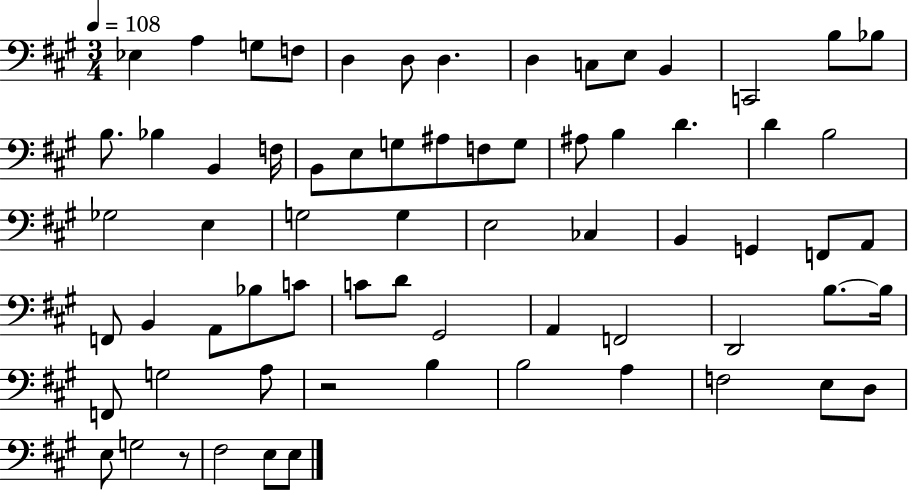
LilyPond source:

{
  \clef bass
  \numericTimeSignature
  \time 3/4
  \key a \major
  \tempo 4 = 108
  ees4 a4 g8 f8 | d4 d8 d4. | d4 c8 e8 b,4 | c,2 b8 bes8 | \break b8. bes4 b,4 f16 | b,8 e8 g8 ais8 f8 g8 | ais8 b4 d'4. | d'4 b2 | \break ges2 e4 | g2 g4 | e2 ces4 | b,4 g,4 f,8 a,8 | \break f,8 b,4 a,8 bes8 c'8 | c'8 d'8 gis,2 | a,4 f,2 | d,2 b8.~ b16 | \break f,8 g2 a8 | r2 b4 | b2 a4 | f2 e8 d8 | \break e8 g2 r8 | fis2 e8 e8 | \bar "|."
}